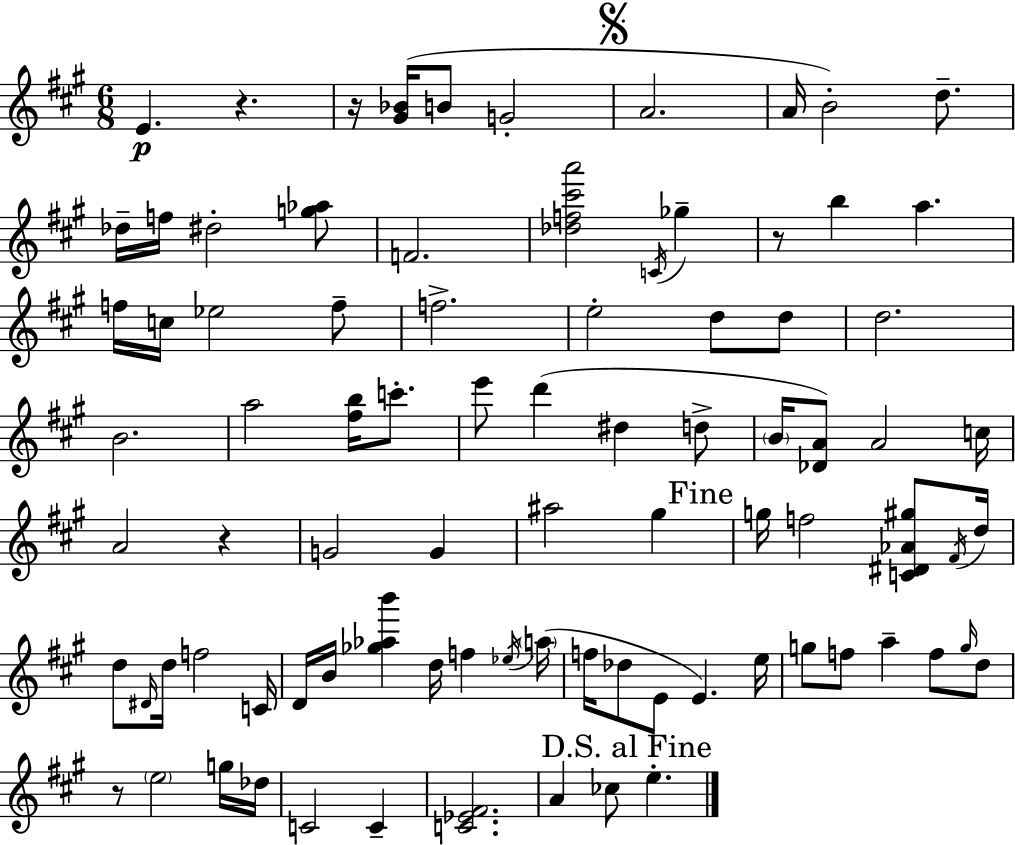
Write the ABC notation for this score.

X:1
T:
M:6/8
L:1/8
K:A
!p!E3 z3 | z/2 ([G_B]/2 =B .=G4 !segno!| A6 | A/2 .B4) !tenuto!d3/2 |
!tenuto!_d/2 =f/2 .^d4 [=g_a] | =F6 | [_d=fc'a']4 {/=C/2} !tenuto!_g2 | z b2 a3 |
=f/2 =c/2 _e4 !tenuto!=f | !accent!=f6 | .e4 d d | d6 |
B6 | a4 [fb]/2 .=c'3/2 | e' (d'2 ^d2 !accent!=d | B/2 [_DA]) A4 =c/2 |
A4 z2 | =G4 =G2 | ^a4 g2 "^Fine"| =g/2 =f4 [=C^D_A^g] {/^F/2} =d/2 |
d {^D/2} =d/2 =f4 =C/2 | D/2 B/2 [_g_ab']2 d/2 =f2 {/_e/2} (=a/2 | =f/2 _d E E3) e/2 | =g =f !tenuto!a2 =f {=g/2} d |
z e4 =g/2 _d/2 | =C4 !tenuto!=C2 | [=C_EF]6 | A2 _c .e3 "^D.S. al Fine"|]